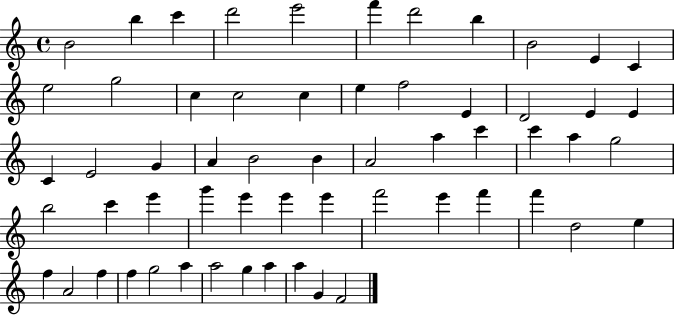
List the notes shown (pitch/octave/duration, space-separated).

B4/h B5/q C6/q D6/h E6/h F6/q D6/h B5/q B4/h E4/q C4/q E5/h G5/h C5/q C5/h C5/q E5/q F5/h E4/q D4/h E4/q E4/q C4/q E4/h G4/q A4/q B4/h B4/q A4/h A5/q C6/q C6/q A5/q G5/h B5/h C6/q E6/q G6/q E6/q E6/q E6/q F6/h E6/q F6/q F6/q D5/h E5/q F5/q A4/h F5/q F5/q G5/h A5/q A5/h G5/q A5/q A5/q G4/q F4/h